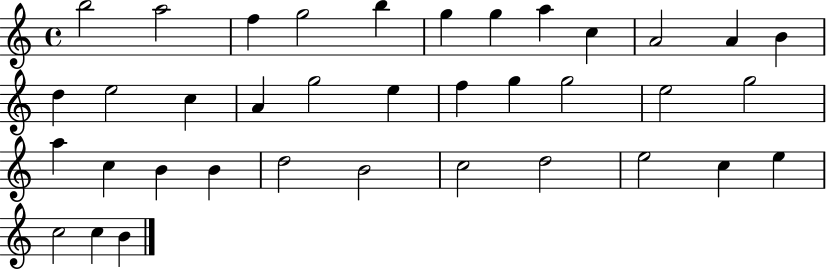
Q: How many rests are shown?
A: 0